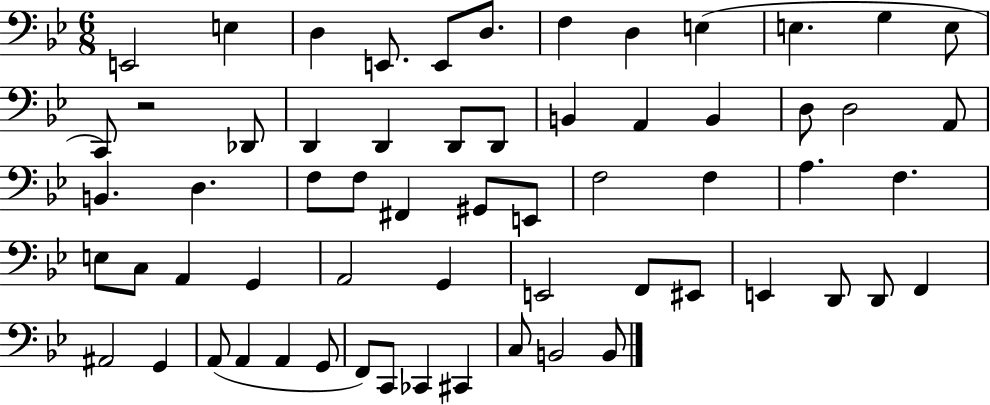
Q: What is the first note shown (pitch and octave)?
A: E2